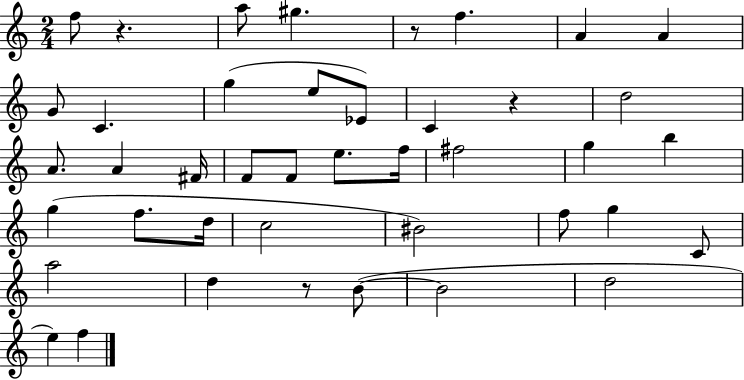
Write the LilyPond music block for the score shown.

{
  \clef treble
  \numericTimeSignature
  \time 2/4
  \key c \major
  f''8 r4. | a''8 gis''4. | r8 f''4. | a'4 a'4 | \break g'8 c'4. | g''4( e''8 ees'8) | c'4 r4 | d''2 | \break a'8. a'4 fis'16 | f'8 f'8 e''8. f''16 | fis''2 | g''4 b''4 | \break g''4( f''8. d''16 | c''2 | bis'2) | f''8 g''4 c'8 | \break a''2 | d''4 r8 b'8~( | b'2 | d''2 | \break e''4) f''4 | \bar "|."
}